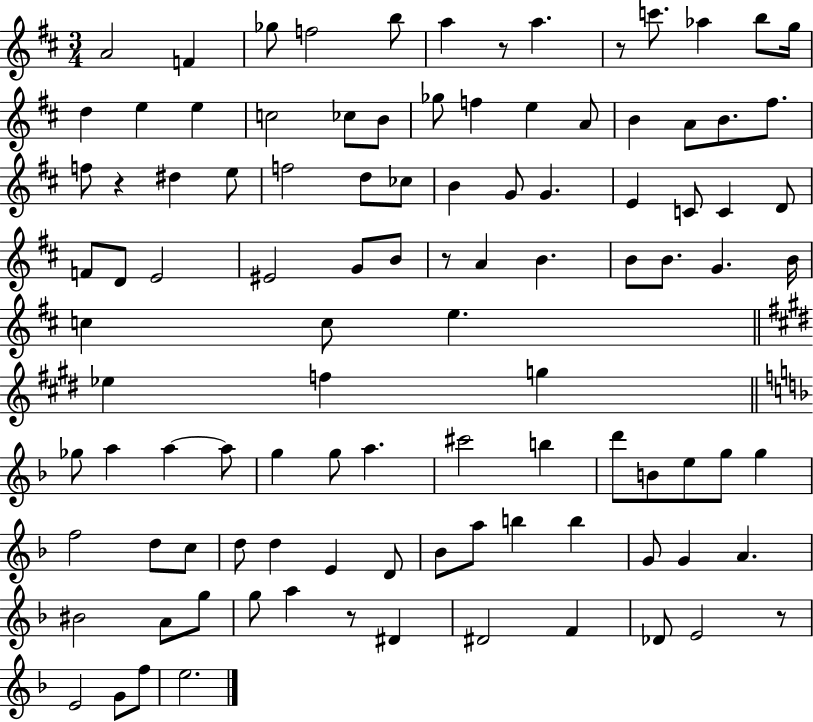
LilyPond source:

{
  \clef treble
  \numericTimeSignature
  \time 3/4
  \key d \major
  a'2 f'4 | ges''8 f''2 b''8 | a''4 r8 a''4. | r8 c'''8. aes''4 b''8 g''16 | \break d''4 e''4 e''4 | c''2 ces''8 b'8 | ges''8 f''4 e''4 a'8 | b'4 a'8 b'8. fis''8. | \break f''8 r4 dis''4 e''8 | f''2 d''8 ces''8 | b'4 g'8 g'4. | e'4 c'8 c'4 d'8 | \break f'8 d'8 e'2 | eis'2 g'8 b'8 | r8 a'4 b'4. | b'8 b'8. g'4. b'16 | \break c''4 c''8 e''4. | \bar "||" \break \key e \major ees''4 f''4 g''4 | \bar "||" \break \key f \major ges''8 a''4 a''4~ a''8 | g''4 g''8 a''4. | cis'''2 b''4 | d'''8 b'8 e''8 g''8 g''4 | \break f''2 d''8 c''8 | d''8 d''4 e'4 d'8 | bes'8 a''8 b''4 b''4 | g'8 g'4 a'4. | \break bis'2 a'8 g''8 | g''8 a''4 r8 dis'4 | dis'2 f'4 | des'8 e'2 r8 | \break e'2 g'8 f''8 | e''2. | \bar "|."
}